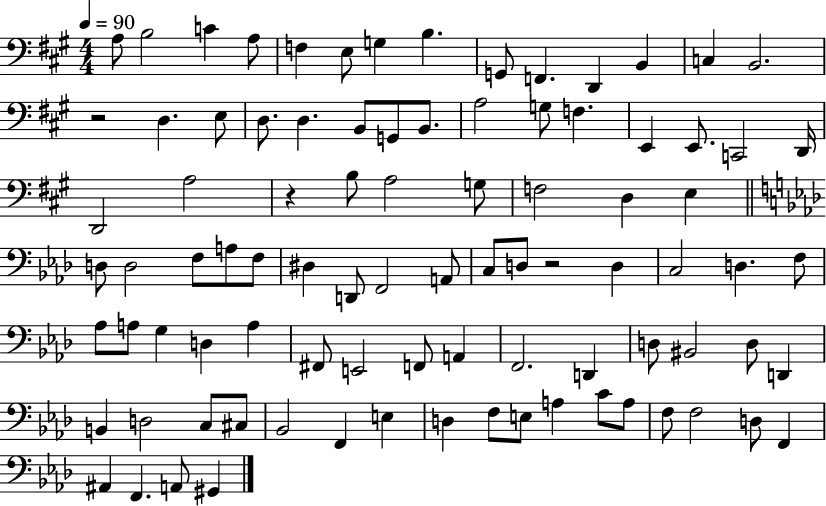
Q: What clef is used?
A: bass